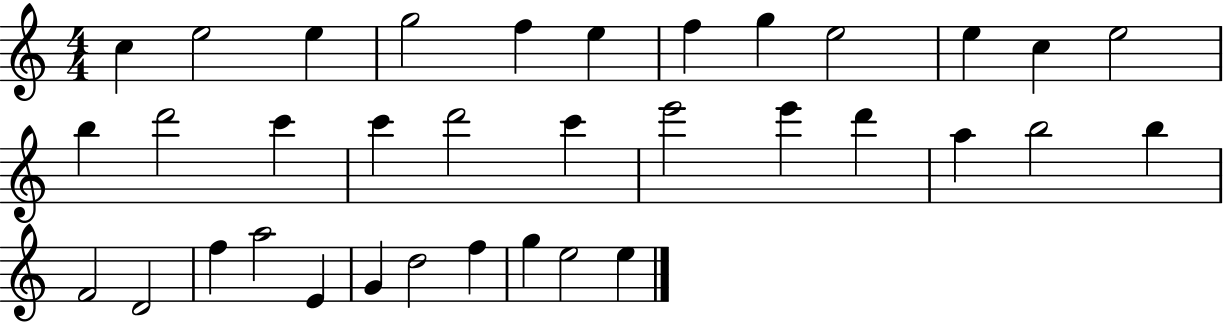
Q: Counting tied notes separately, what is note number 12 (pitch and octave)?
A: E5